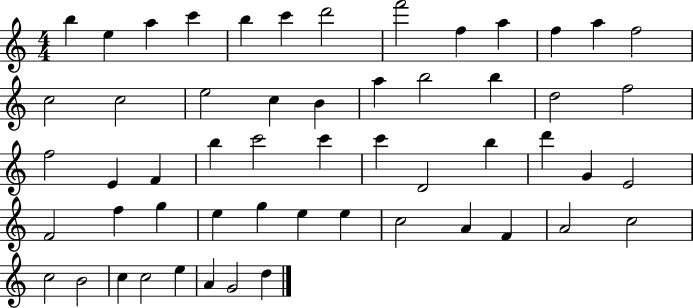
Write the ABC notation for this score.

X:1
T:
M:4/4
L:1/8
K:C
b2 e2 a2 c'2 | b2 c'2 d'4 | f'4 f2 a2 | f2 a2 f4 |
c4 c4 | e4 c2 B2 | a2 b4 b2 | d4 f4 |
f4 E2 F2 | b2 c'4 c'2 | c'2 D4 b2 | d'2 G2 E4 |
F4 f2 g2 | e2 g2 e2 e2 | c4 A2 F2 | A4 c4 |
c4 B4 | c2 c4 e2 | A2 G4 d2 |]